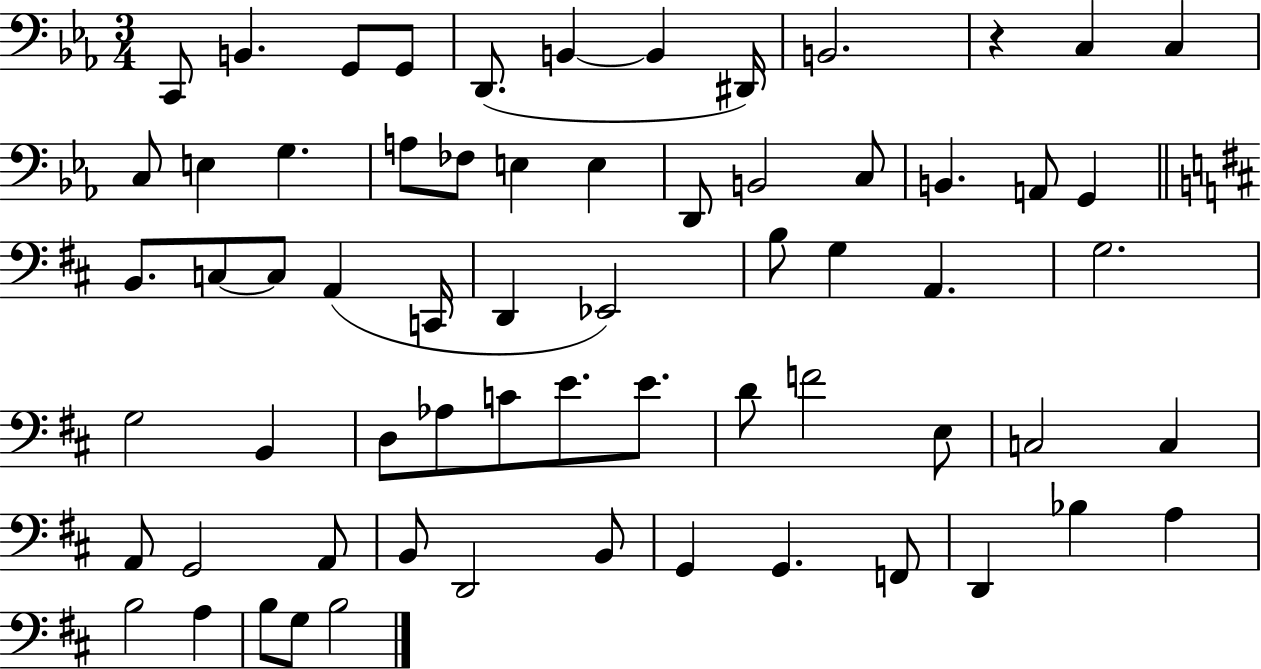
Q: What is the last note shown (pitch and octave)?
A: B3